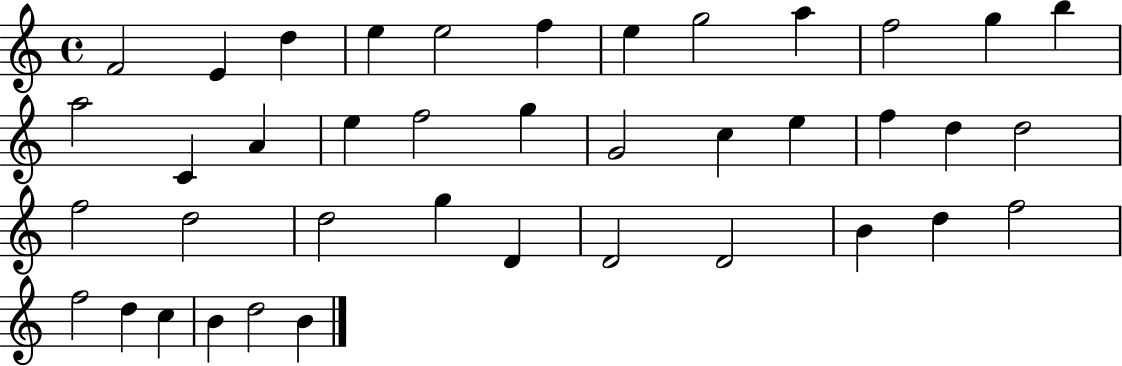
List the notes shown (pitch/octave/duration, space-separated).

F4/h E4/q D5/q E5/q E5/h F5/q E5/q G5/h A5/q F5/h G5/q B5/q A5/h C4/q A4/q E5/q F5/h G5/q G4/h C5/q E5/q F5/q D5/q D5/h F5/h D5/h D5/h G5/q D4/q D4/h D4/h B4/q D5/q F5/h F5/h D5/q C5/q B4/q D5/h B4/q